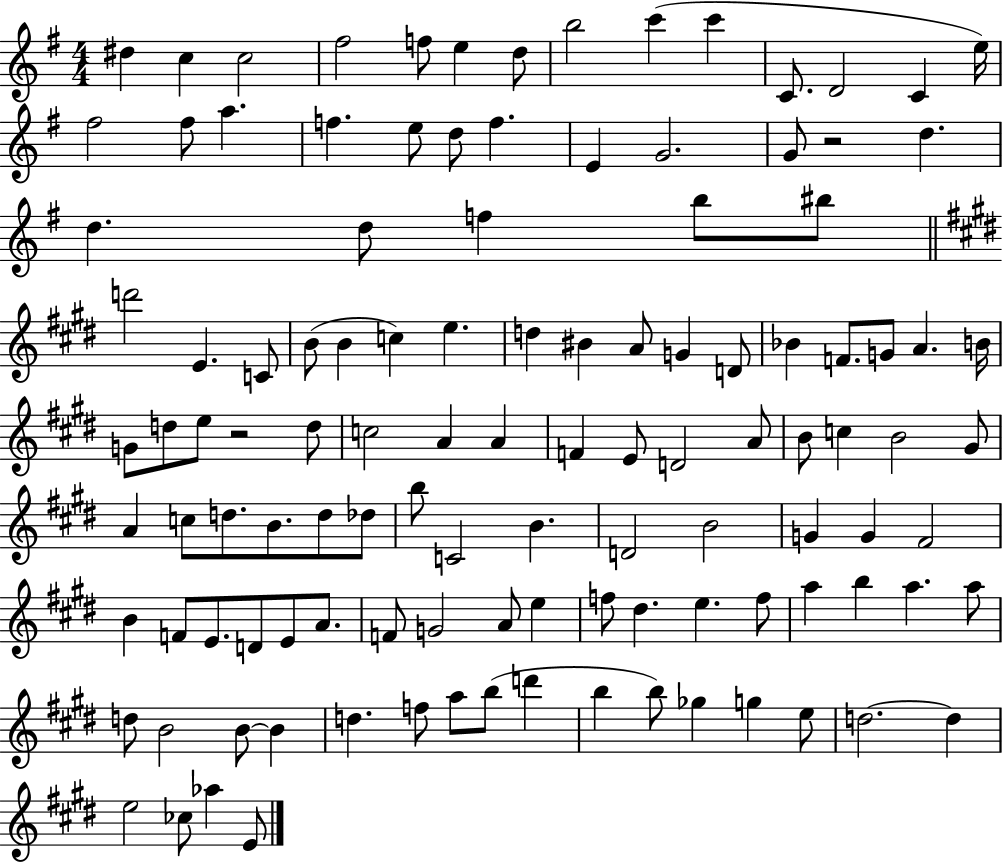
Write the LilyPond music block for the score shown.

{
  \clef treble
  \numericTimeSignature
  \time 4/4
  \key g \major
  dis''4 c''4 c''2 | fis''2 f''8 e''4 d''8 | b''2 c'''4( c'''4 | c'8. d'2 c'4 e''16) | \break fis''2 fis''8 a''4. | f''4. e''8 d''8 f''4. | e'4 g'2. | g'8 r2 d''4. | \break d''4. d''8 f''4 b''8 bis''8 | \bar "||" \break \key e \major d'''2 e'4. c'8 | b'8( b'4 c''4) e''4. | d''4 bis'4 a'8 g'4 d'8 | bes'4 f'8. g'8 a'4. b'16 | \break g'8 d''8 e''8 r2 d''8 | c''2 a'4 a'4 | f'4 e'8 d'2 a'8 | b'8 c''4 b'2 gis'8 | \break a'4 c''8 d''8. b'8. d''8 des''8 | b''8 c'2 b'4. | d'2 b'2 | g'4 g'4 fis'2 | \break b'4 f'8 e'8. d'8 e'8 a'8. | f'8 g'2 a'8 e''4 | f''8 dis''4. e''4. f''8 | a''4 b''4 a''4. a''8 | \break d''8 b'2 b'8~ b'4 | d''4. f''8 a''8 b''8( d'''4 | b''4 b''8) ges''4 g''4 e''8 | d''2.~ d''4 | \break e''2 ces''8 aes''4 e'8 | \bar "|."
}